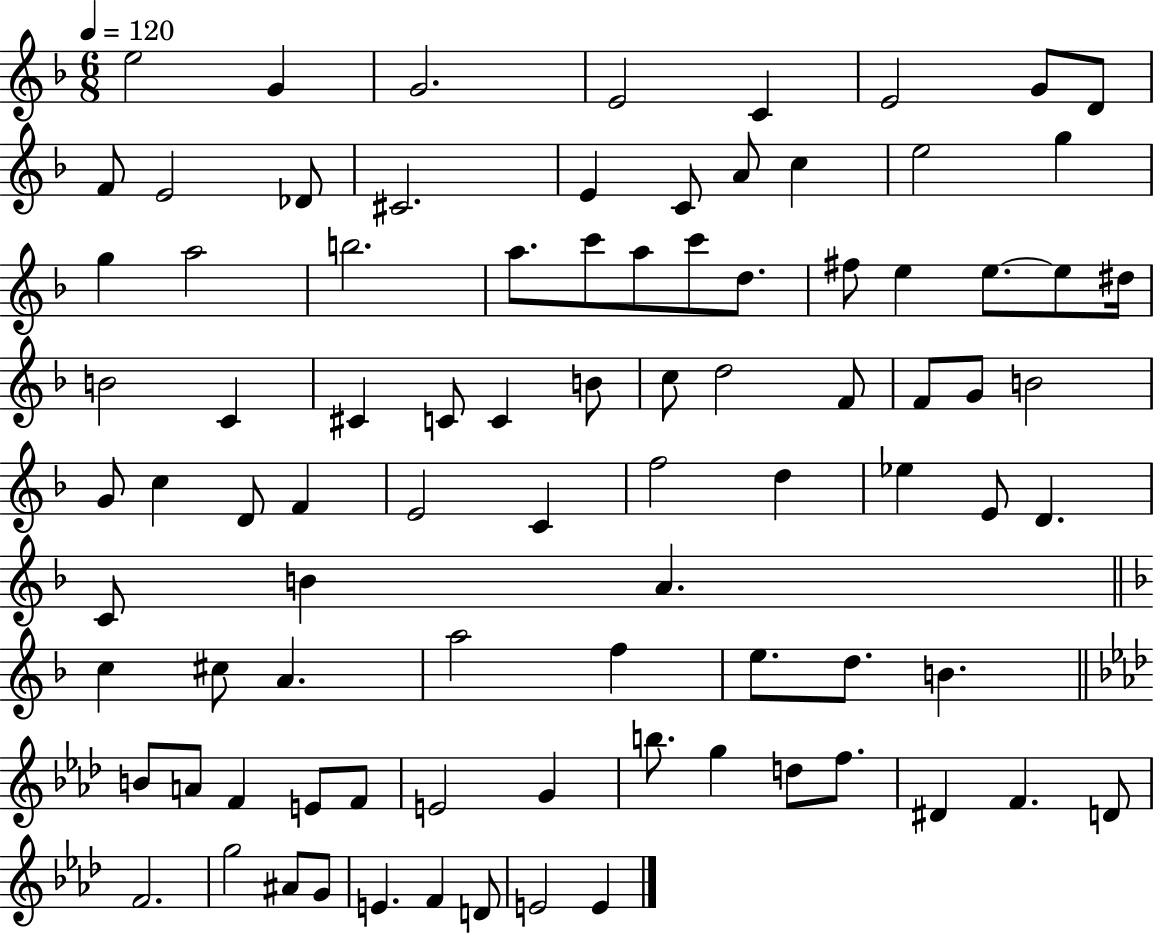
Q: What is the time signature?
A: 6/8